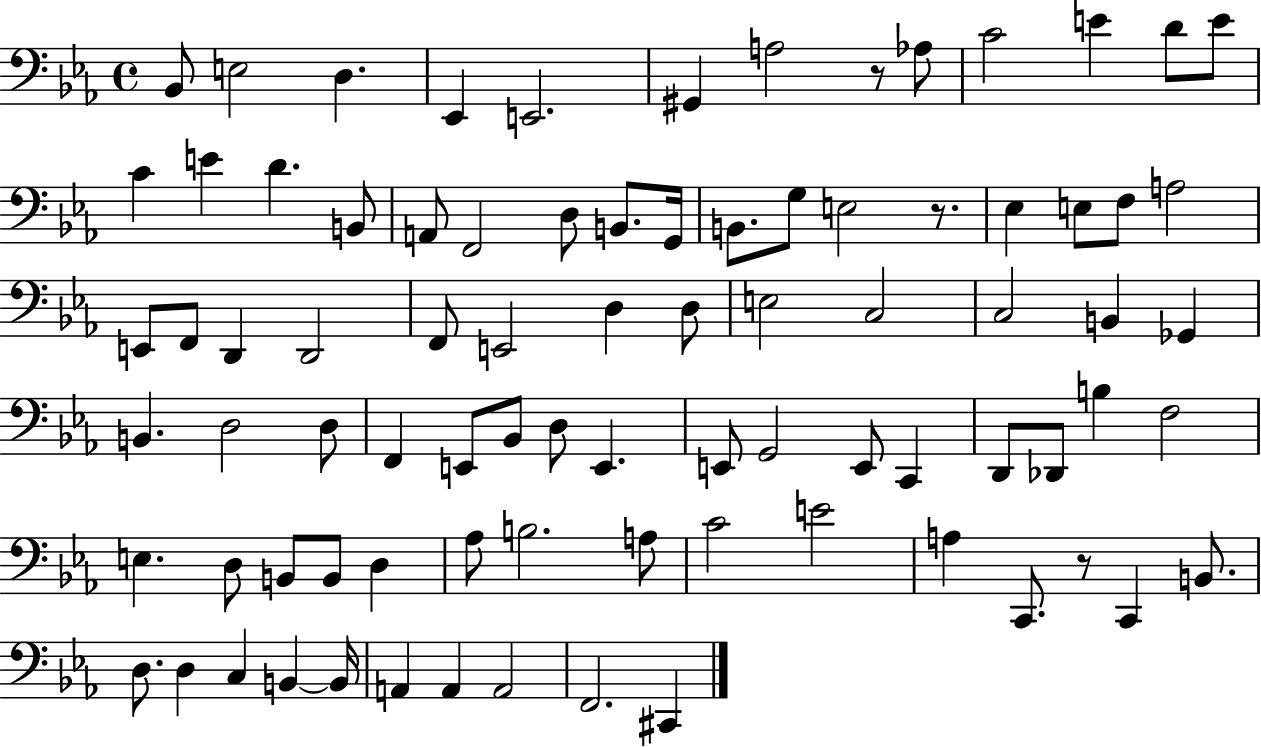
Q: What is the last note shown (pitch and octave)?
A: C#2